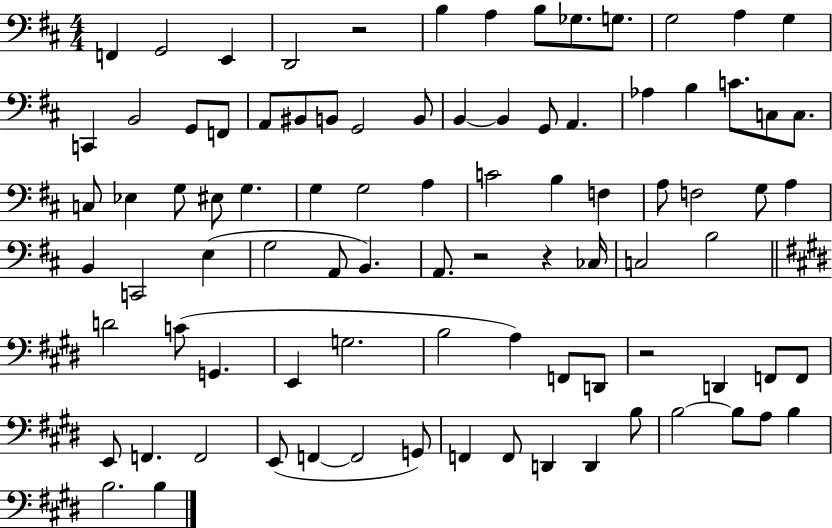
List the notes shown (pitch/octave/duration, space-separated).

F2/q G2/h E2/q D2/h R/h B3/q A3/q B3/e Gb3/e. G3/e. G3/h A3/q G3/q C2/q B2/h G2/e F2/e A2/e B#2/e B2/e G2/h B2/e B2/q B2/q G2/e A2/q. Ab3/q B3/q C4/e. C3/e C3/e. C3/e Eb3/q G3/e E#3/e G3/q. G3/q G3/h A3/q C4/h B3/q F3/q A3/e F3/h G3/e A3/q B2/q C2/h E3/q G3/h A2/e B2/q. A2/e. R/h R/q Cb3/s C3/h B3/h D4/h C4/e G2/q. E2/q G3/h. B3/h A3/q F2/e D2/e R/h D2/q F2/e F2/e E2/e F2/q. F2/h E2/e F2/q F2/h G2/e F2/q F2/e D2/q D2/q B3/e B3/h B3/e A3/e B3/q B3/h. B3/q